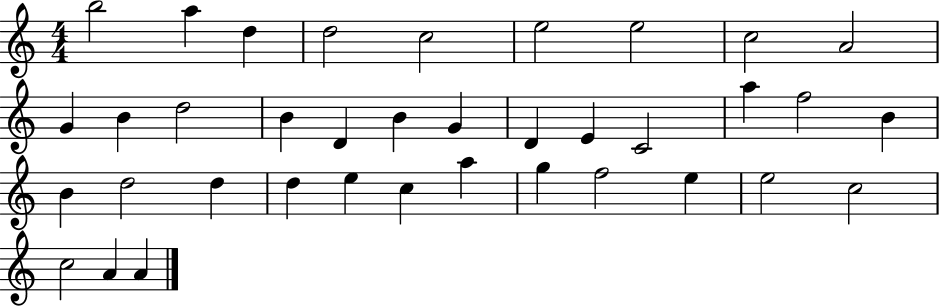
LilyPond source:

{
  \clef treble
  \numericTimeSignature
  \time 4/4
  \key c \major
  b''2 a''4 d''4 | d''2 c''2 | e''2 e''2 | c''2 a'2 | \break g'4 b'4 d''2 | b'4 d'4 b'4 g'4 | d'4 e'4 c'2 | a''4 f''2 b'4 | \break b'4 d''2 d''4 | d''4 e''4 c''4 a''4 | g''4 f''2 e''4 | e''2 c''2 | \break c''2 a'4 a'4 | \bar "|."
}